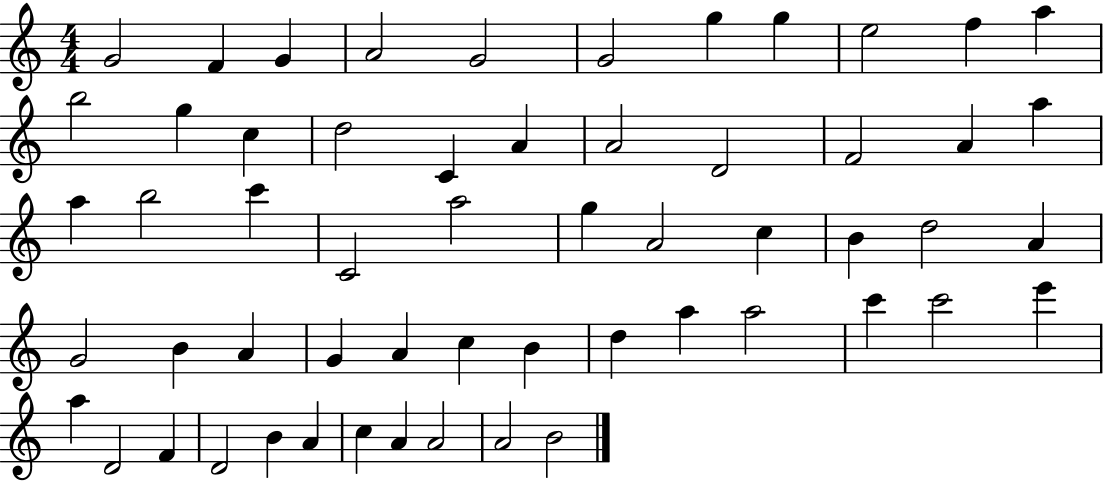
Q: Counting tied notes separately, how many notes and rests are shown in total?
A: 57